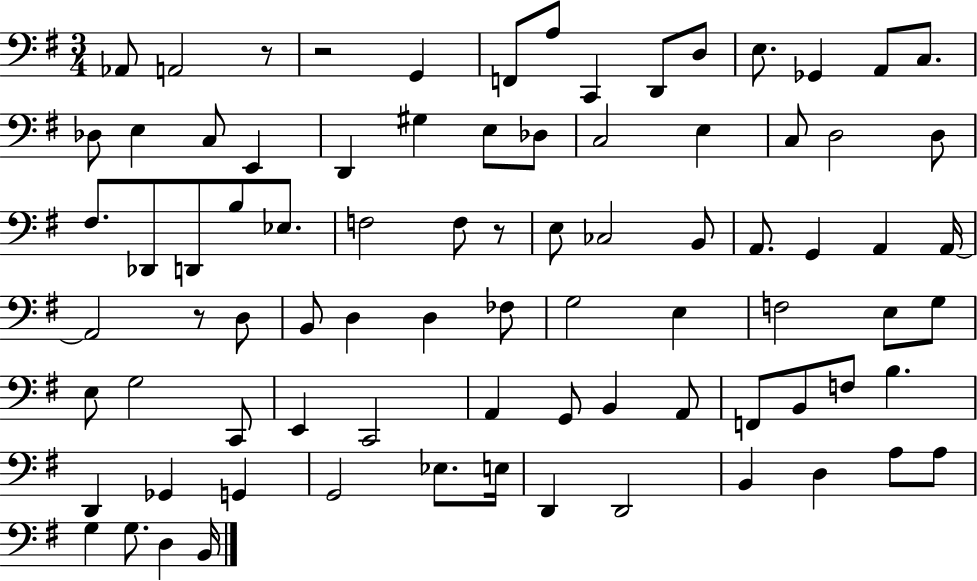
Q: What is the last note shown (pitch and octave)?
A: B2